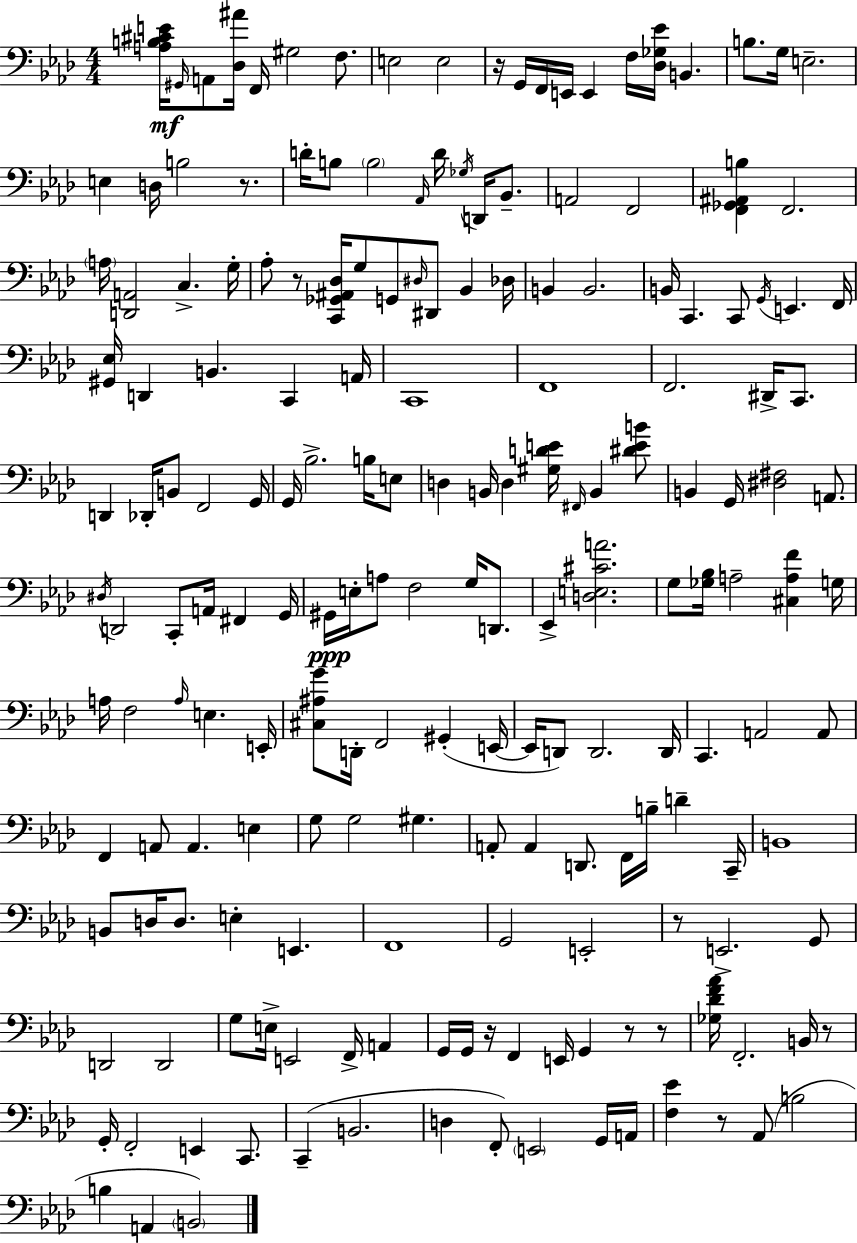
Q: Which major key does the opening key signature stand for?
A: Ab major